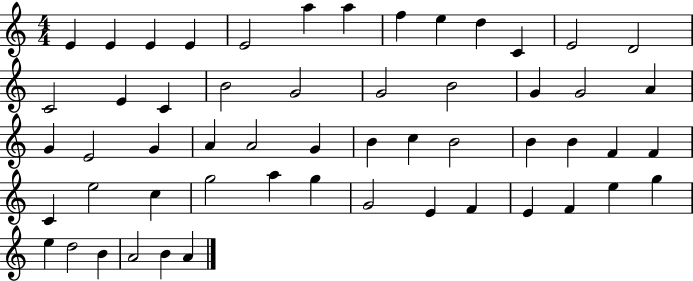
{
  \clef treble
  \numericTimeSignature
  \time 4/4
  \key c \major
  e'4 e'4 e'4 e'4 | e'2 a''4 a''4 | f''4 e''4 d''4 c'4 | e'2 d'2 | \break c'2 e'4 c'4 | b'2 g'2 | g'2 b'2 | g'4 g'2 a'4 | \break g'4 e'2 g'4 | a'4 a'2 g'4 | b'4 c''4 b'2 | b'4 b'4 f'4 f'4 | \break c'4 e''2 c''4 | g''2 a''4 g''4 | g'2 e'4 f'4 | e'4 f'4 e''4 g''4 | \break e''4 d''2 b'4 | a'2 b'4 a'4 | \bar "|."
}